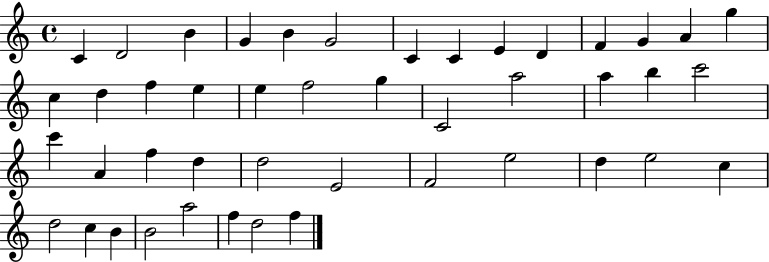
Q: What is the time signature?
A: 4/4